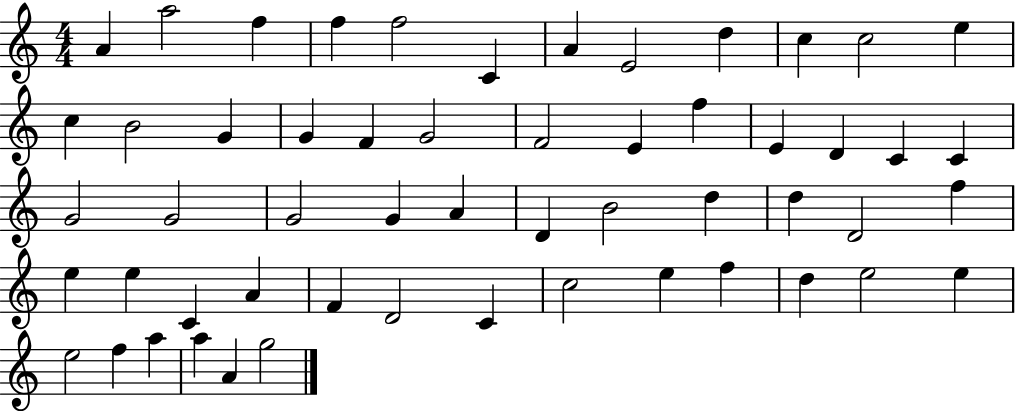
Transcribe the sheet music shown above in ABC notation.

X:1
T:
M:4/4
L:1/8
K:C
A2 a4 f2 | f2 f4 C2 | A2 E4 d2 | c2 c4 e2 |
c2 B4 G2 | G2 F2 G4 | F4 E2 f2 | E2 D2 C2 C2 |
G4 G4 | G4 G2 A2 | D2 B4 d2 | d2 D4 f2 |
e2 e2 C2 A2 | F2 D4 C2 | c4 e2 f2 | d2 e4 e2 |
e4 f2 a2 | a2 A2 g4 |]